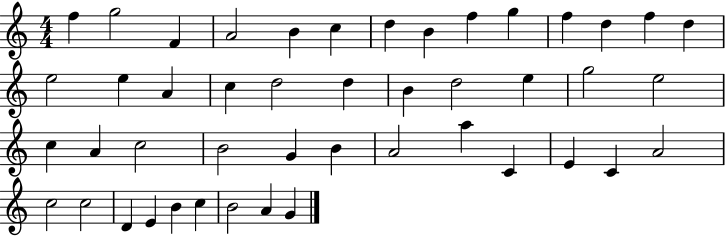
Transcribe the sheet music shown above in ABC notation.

X:1
T:
M:4/4
L:1/8
K:C
f2 g4 F2 | A4 B2 c2 | d2 B2 f2 g2 | f2 d2 f2 d2 |
e4 e2 A2 | c2 d4 d2 | B2 d4 e2 | g4 e4 |
c2 A2 c4 | B4 G2 B2 | A4 a2 C2 | E2 C2 A4 |
c4 c4 | D2 E2 B2 c2 | B4 A2 G2 |]